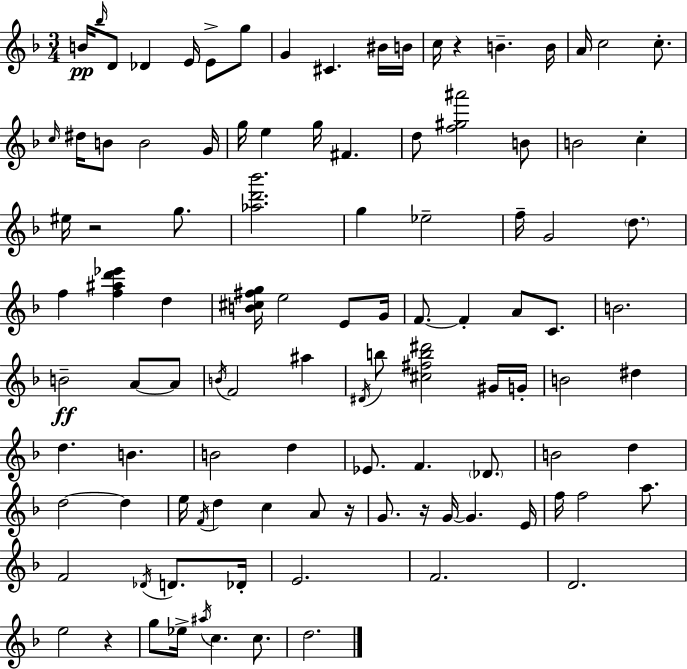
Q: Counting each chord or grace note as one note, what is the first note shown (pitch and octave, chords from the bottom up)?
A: B4